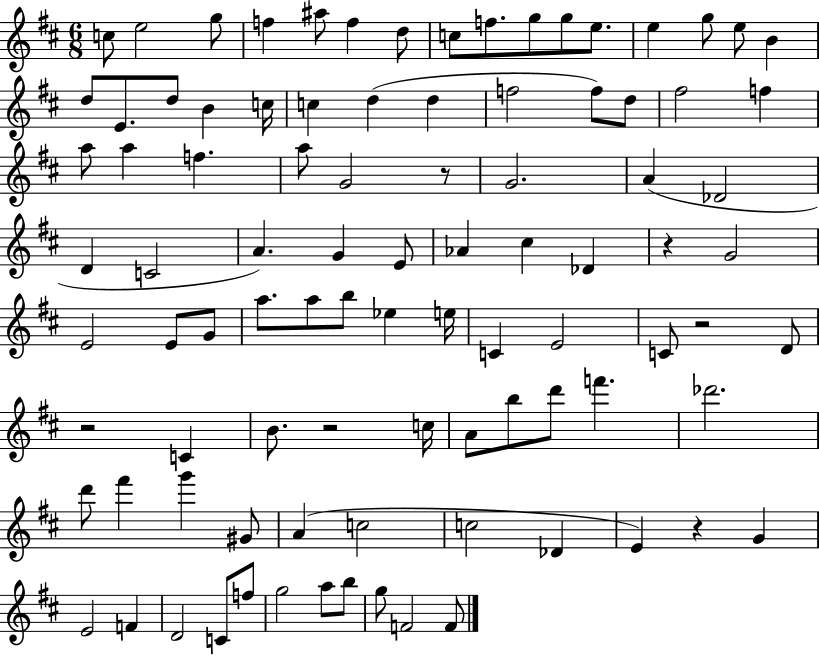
X:1
T:
M:6/8
L:1/8
K:D
=c e4 g | =f2 ^a =f2 d | =c =f3/2 g g e3/2 | e2 g e B2 |
d E3/2 d B2 =c/2 | =c2 (d2 d2 | =f4 =f) d | f4 =f2 |
a a2 =f3 | a G4 z | G6 | (A2 _D4 |
D2 =C4 | A3) G2 E | _A2 c2 _D2 | z2 G4 |
E4 E G | a3/2 a b _e2 =e/2 | =C2 E4 | =C z4 D |
z4 =C2 | B3/2 z4 =c/2 | A b d' =f'3 | _d'6 |
d' f'2 g'2 ^G | (A2 =c4 | =c4 _D2 | E2) z2 G2 |
E4 =F2 | D4 =C =f | g4 a b | g =F4 =F |]